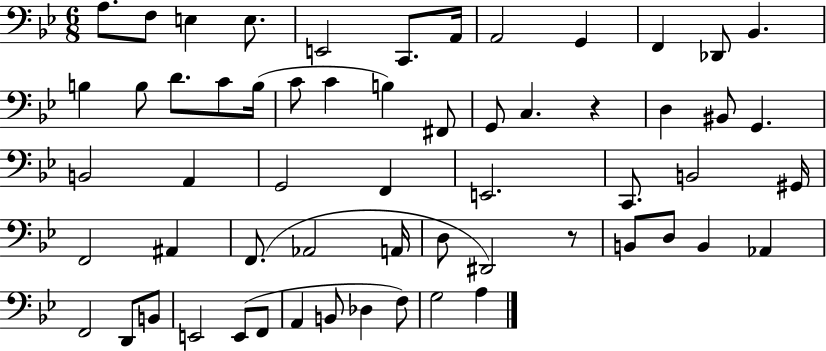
{
  \clef bass
  \numericTimeSignature
  \time 6/8
  \key bes \major
  a8. f8 e4 e8. | e,2 c,8. a,16 | a,2 g,4 | f,4 des,8 bes,4. | \break b4 b8 d'8. c'8 b16( | c'8 c'4 b4) fis,8 | g,8 c4. r4 | d4 bis,8 g,4. | \break b,2 a,4 | g,2 f,4 | e,2. | c,8. b,2 gis,16 | \break f,2 ais,4 | f,8.( aes,2 a,16 | d8 dis,2) r8 | b,8 d8 b,4 aes,4 | \break f,2 d,8 b,8 | e,2 e,8( f,8 | a,4 b,8 des4 f8) | g2 a4 | \break \bar "|."
}